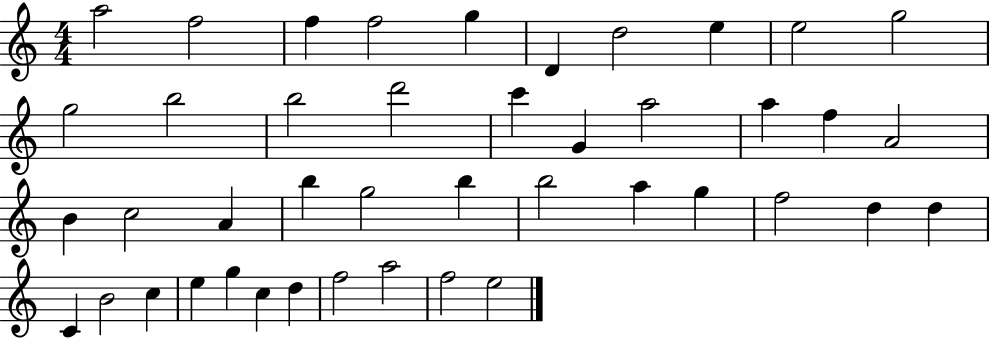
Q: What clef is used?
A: treble